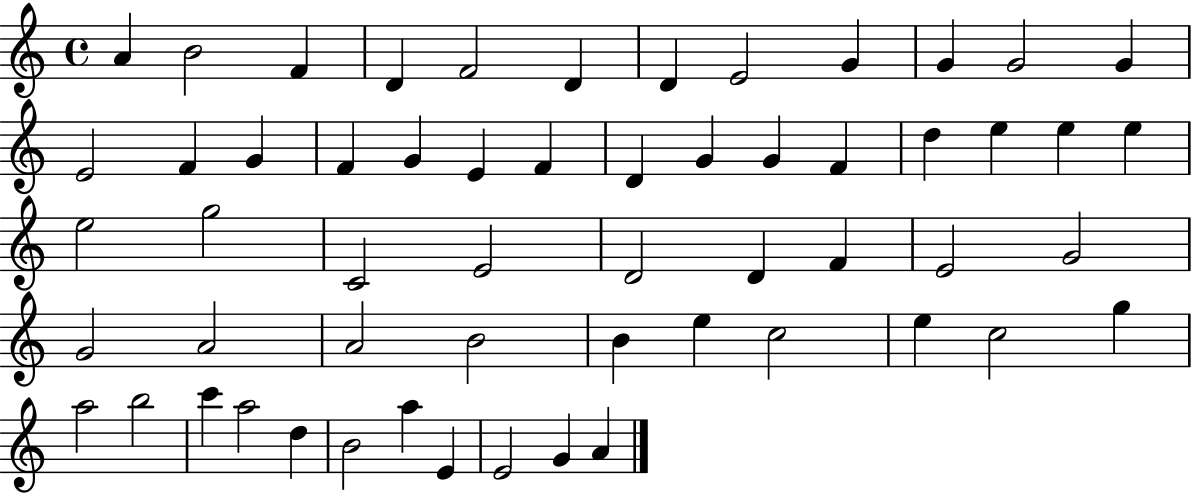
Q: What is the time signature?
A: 4/4